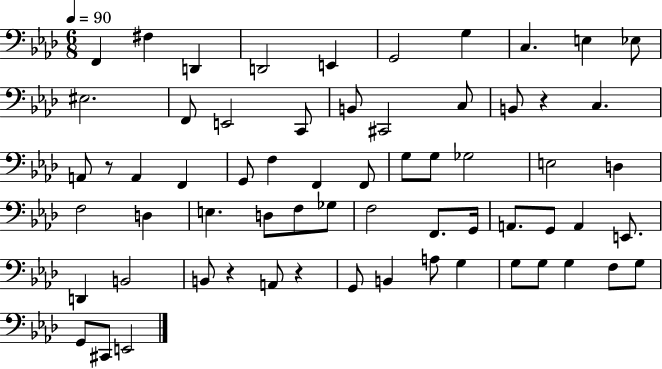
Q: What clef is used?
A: bass